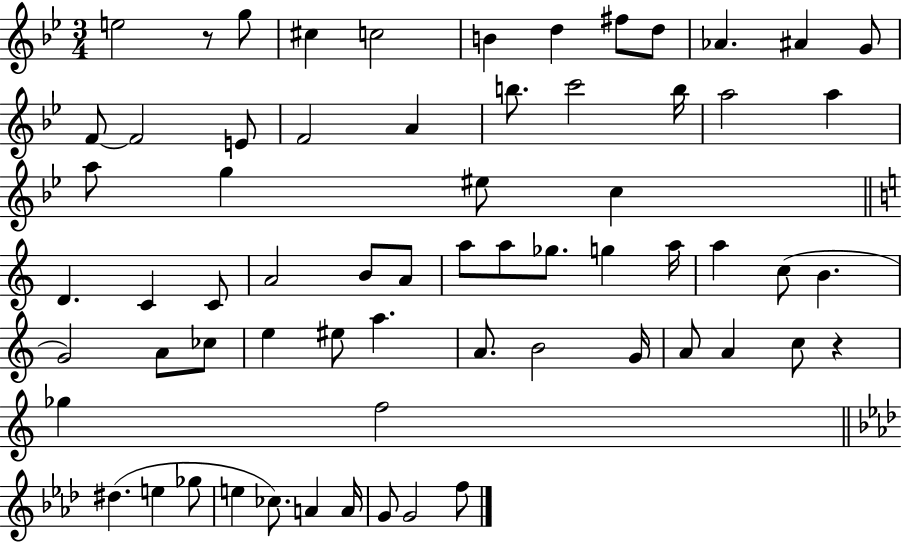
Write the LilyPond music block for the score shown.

{
  \clef treble
  \numericTimeSignature
  \time 3/4
  \key bes \major
  e''2 r8 g''8 | cis''4 c''2 | b'4 d''4 fis''8 d''8 | aes'4. ais'4 g'8 | \break f'8~ f'2 e'8 | f'2 a'4 | b''8. c'''2 b''16 | a''2 a''4 | \break a''8 g''4 eis''8 c''4 | \bar "||" \break \key a \minor d'4. c'4 c'8 | a'2 b'8 a'8 | a''8 a''8 ges''8. g''4 a''16 | a''4 c''8( b'4. | \break g'2) a'8 ces''8 | e''4 eis''8 a''4. | a'8. b'2 g'16 | a'8 a'4 c''8 r4 | \break ges''4 f''2 | \bar "||" \break \key aes \major dis''4.( e''4 ges''8 | e''4 ces''8.) a'4 a'16 | g'8 g'2 f''8 | \bar "|."
}